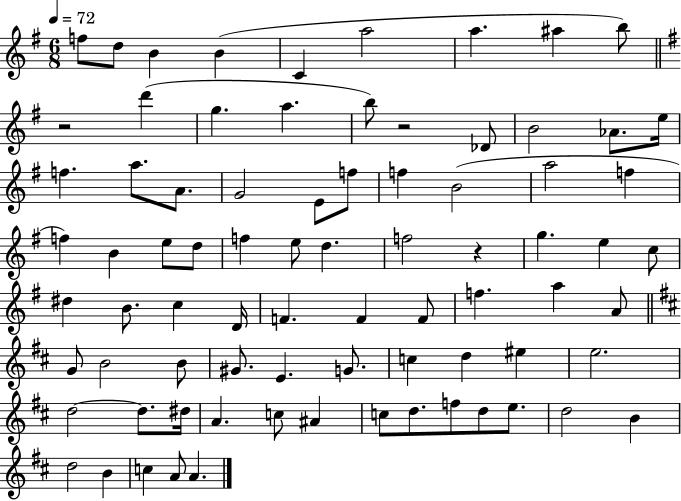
{
  \clef treble
  \numericTimeSignature
  \time 6/8
  \key g \major
  \tempo 4 = 72
  f''8 d''8 b'4 b'4( | c'4 a''2 | a''4. ais''4 b''8) | \bar "||" \break \key g \major r2 d'''4( | g''4. a''4. | b''8) r2 des'8 | b'2 aes'8. e''16 | \break f''4. a''8. a'8. | g'2 e'8 f''8 | f''4 b'2( | a''2 f''4 | \break f''4) b'4 e''8 d''8 | f''4 e''8 d''4. | f''2 r4 | g''4. e''4 c''8 | \break dis''4 b'8. c''4 d'16 | f'4. f'4 f'8 | f''4. a''4 a'8 | \bar "||" \break \key d \major g'8 b'2 b'8 | gis'8. e'4. g'8. | c''4 d''4 eis''4 | e''2. | \break d''2~ d''8. dis''16 | a'4. c''8 ais'4 | c''8 d''8. f''8 d''8 e''8. | d''2 b'4 | \break d''2 b'4 | c''4 a'8 a'4. | \bar "|."
}